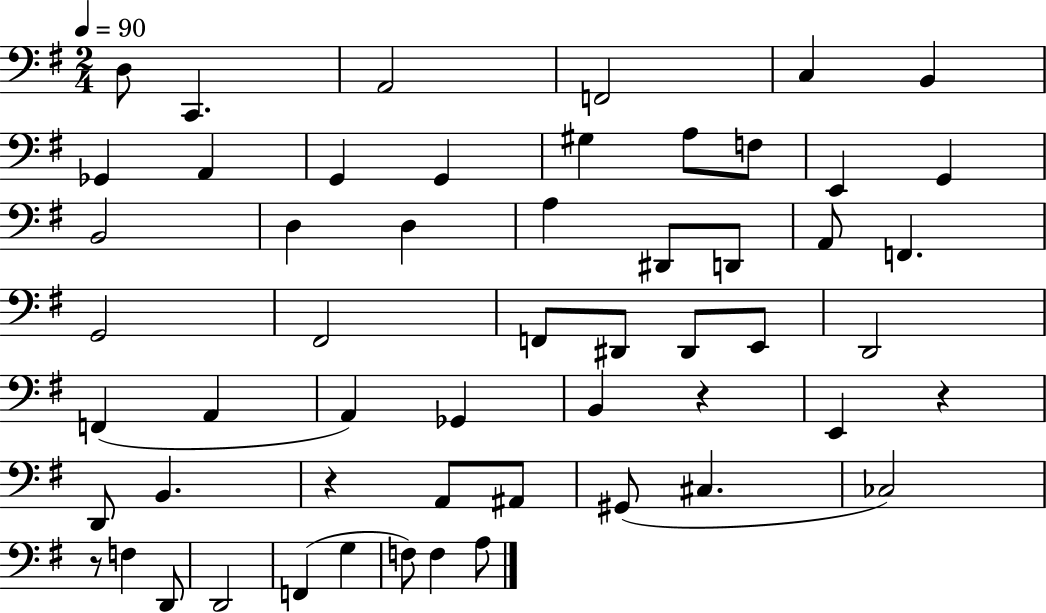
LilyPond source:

{
  \clef bass
  \numericTimeSignature
  \time 2/4
  \key g \major
  \tempo 4 = 90
  d8 c,4. | a,2 | f,2 | c4 b,4 | \break ges,4 a,4 | g,4 g,4 | gis4 a8 f8 | e,4 g,4 | \break b,2 | d4 d4 | a4 dis,8 d,8 | a,8 f,4. | \break g,2 | fis,2 | f,8 dis,8 dis,8 e,8 | d,2 | \break f,4( a,4 | a,4) ges,4 | b,4 r4 | e,4 r4 | \break d,8 b,4. | r4 a,8 ais,8 | gis,8( cis4. | ces2) | \break r8 f4 d,8 | d,2 | f,4( g4 | f8) f4 a8 | \break \bar "|."
}